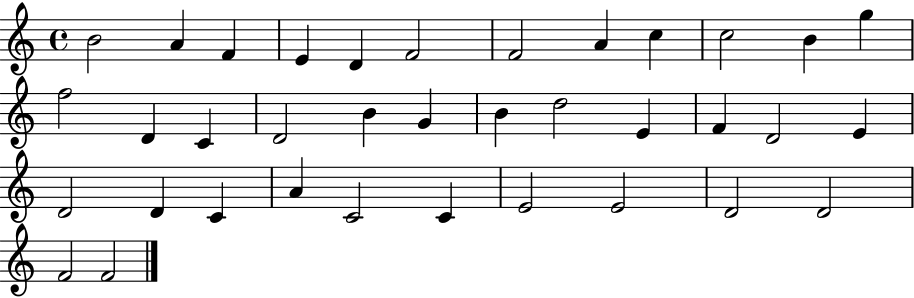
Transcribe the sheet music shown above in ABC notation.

X:1
T:
M:C
L:1/8
K:C
B4 A2 F2 | E2 D2 F4 | F4 A2 c2 | c4 B2 g2 |
f4 D2 C2 | D4 B2 G2 | B2 d4 E2 | F2 D4 E2 |
D4 D2 C2 | A2 C4 C2 | E4 E4 | D4 D4 |
F4 F4 |]